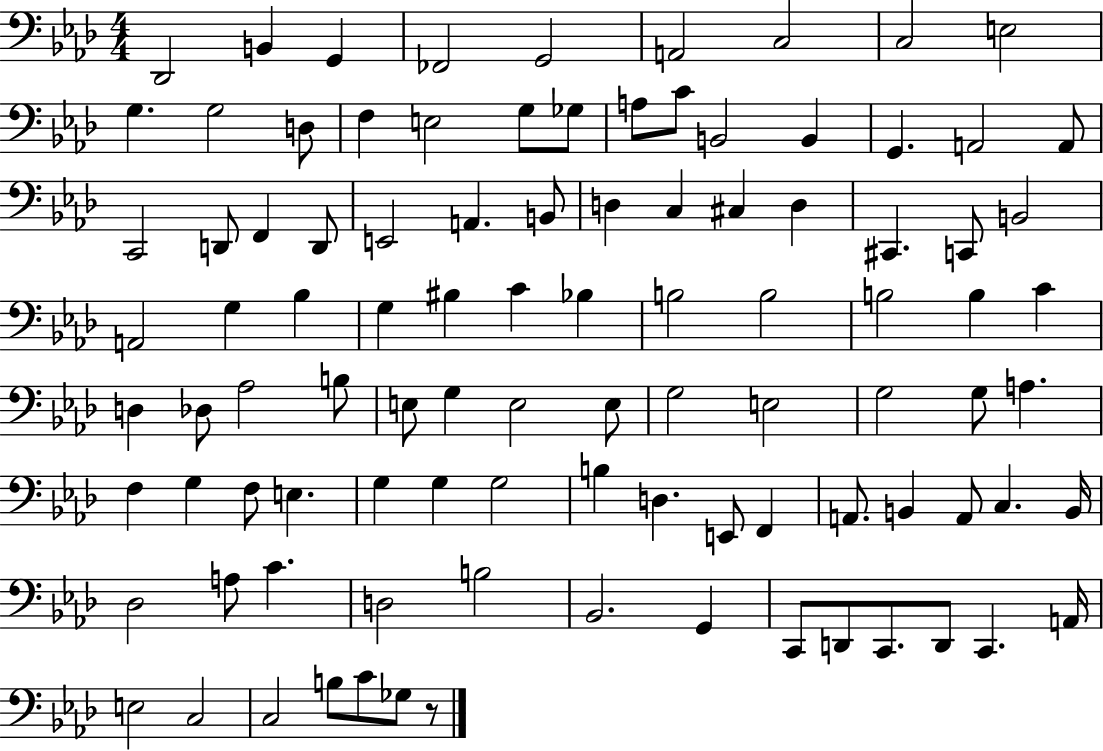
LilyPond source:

{
  \clef bass
  \numericTimeSignature
  \time 4/4
  \key aes \major
  des,2 b,4 g,4 | fes,2 g,2 | a,2 c2 | c2 e2 | \break g4. g2 d8 | f4 e2 g8 ges8 | a8 c'8 b,2 b,4 | g,4. a,2 a,8 | \break c,2 d,8 f,4 d,8 | e,2 a,4. b,8 | d4 c4 cis4 d4 | cis,4. c,8 b,2 | \break a,2 g4 bes4 | g4 bis4 c'4 bes4 | b2 b2 | b2 b4 c'4 | \break d4 des8 aes2 b8 | e8 g4 e2 e8 | g2 e2 | g2 g8 a4. | \break f4 g4 f8 e4. | g4 g4 g2 | b4 d4. e,8 f,4 | a,8. b,4 a,8 c4. b,16 | \break des2 a8 c'4. | d2 b2 | bes,2. g,4 | c,8 d,8 c,8. d,8 c,4. a,16 | \break e2 c2 | c2 b8 c'8 ges8 r8 | \bar "|."
}